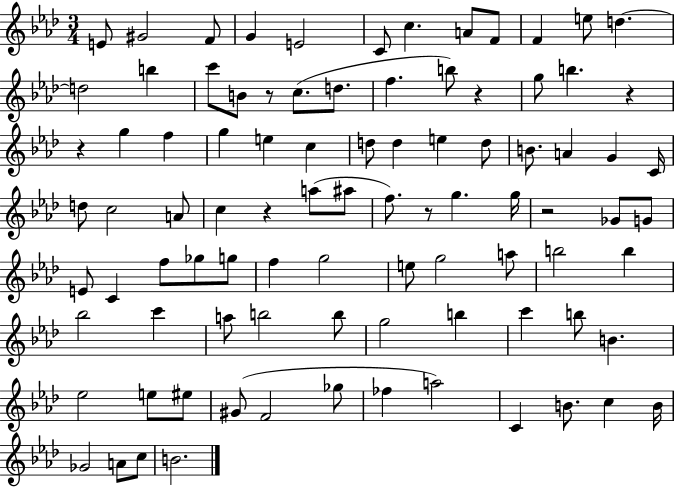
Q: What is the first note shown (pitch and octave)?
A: E4